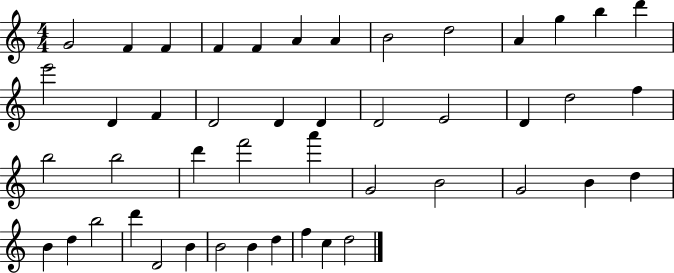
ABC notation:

X:1
T:
M:4/4
L:1/8
K:C
G4 F2 F2 | F2 F2 A2 A2 | B4 d4 | A2 g2 b2 d'2 |
e'4 D2 F2 | D4 D2 D2 | D4 E4 | D2 d4 f2 |
b4 b4 | d'2 f'4 a'2 | G4 B4 | G4 B2 d2 |
B2 d2 b4 | d'2 D4 B2 | B4 B2 d2 | f2 c2 d4 |]